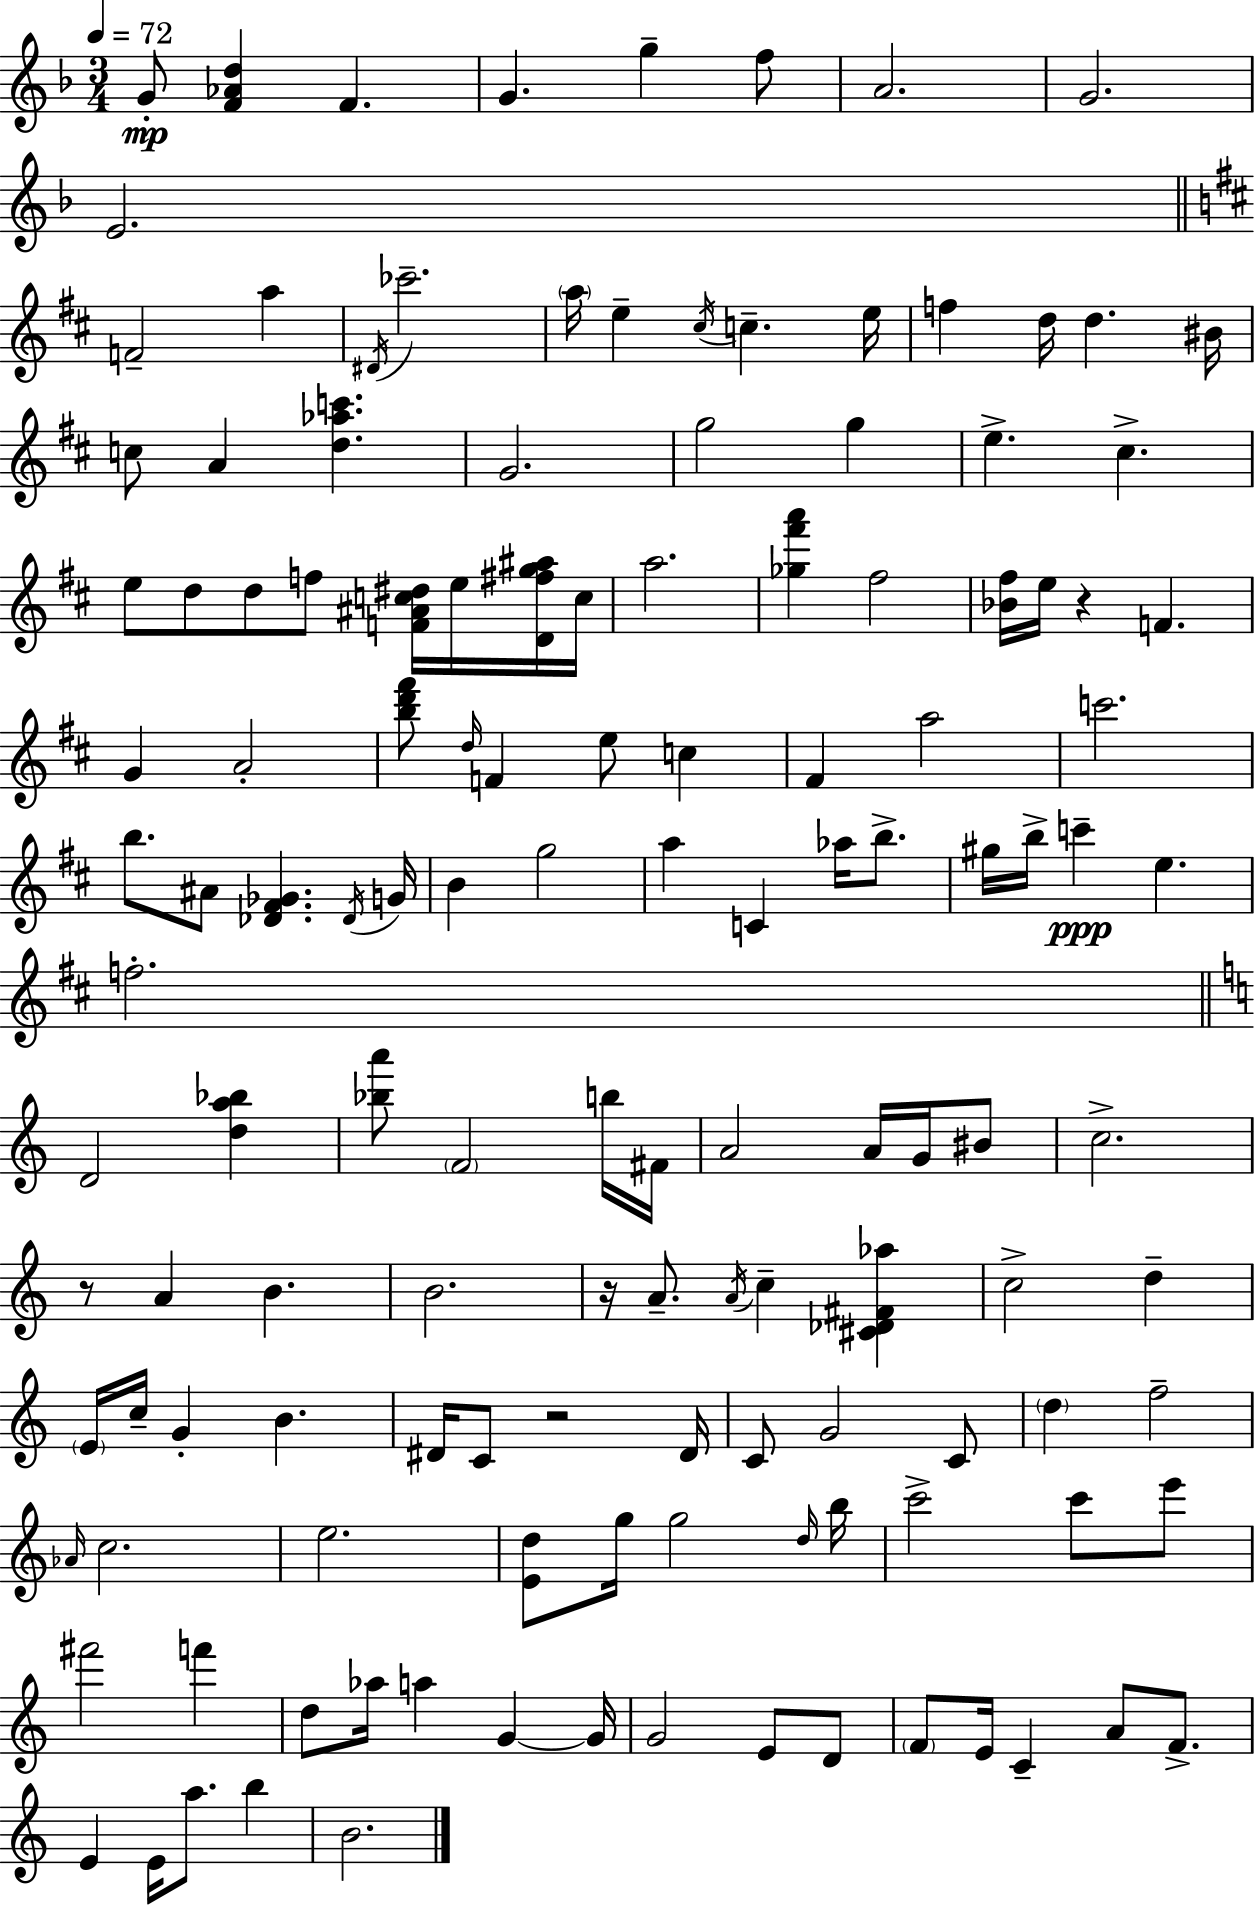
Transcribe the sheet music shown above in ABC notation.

X:1
T:
M:3/4
L:1/8
Q:1/4=72
K:Dm
!mp!.G [F_Ad]2 F3 | G3 !tenuto!g2 f | A6 | G6 |
E6 ||
K:D
!tenuto!=F4 a2 | {/^D/2} !tenuto!_c'6 | a/2 !tenuto!e2 {/c/2} !tenuto!=c3 e/2 | =f2 d/2 d3 ^B/2 |
=c A2 [d_a=c']3 | G6 | g4 g2 | !accent!e3 !accent!c3 |
e d d =f [=F^A=c^d]/2 e/2 [=D^fg^a]/2 =c/2 | a6 | [_gf'a']2 f4 | [_Bf]/2 e/2 z2 =F3 |
G2 .A4 | [bd'f'] {d/2} =F2 e =c2 | F2 a4 | =c'6 |
b3/2 ^A [_DF_G]3 {/_D/2} =G/2 | B2 g4 | a2 =C2 _a/2 !accent!b3/2 | ^g/2 !accent!b/2 !ppp!!tenuto!=c'2 e3 |
.=f6 ||
K:C
D4 [da_b]2 | [_ba'] F4 =b/2 ^F/2 | A4 A/2 G/2 ^B | !accent!c6 |
z A2 B3 | B6 | z/2 !tenuto!A3/2 {/A/2} !tenuto!c2 [^C_D^F_a]2 | !accent!c4 !tenuto!d2 |
E/2 !tenuto!c/2 .G2 B3 | ^D/2 C z4 ^D/2 | C G4 C | d2 !tenuto!f4 |
{_A/2} c6 | e6 | [Ed] g/2 g4 {d/2} b/2 | !accent!c'4 c' e' |
^f'4 =f'2 | d _a/2 =a2 G2- G/2 | G4 E D | F E/2 !tenuto!C2 A !accent!F3/2 |
E2 E/2 a3/2 b2 | B6 |]